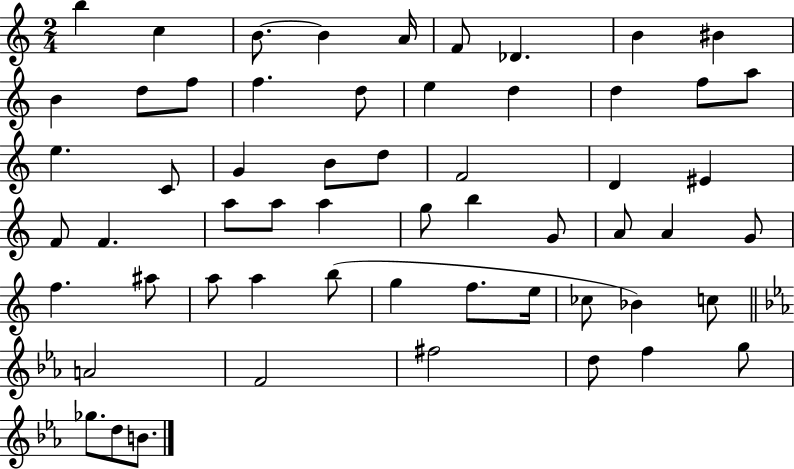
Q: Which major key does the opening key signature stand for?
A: C major